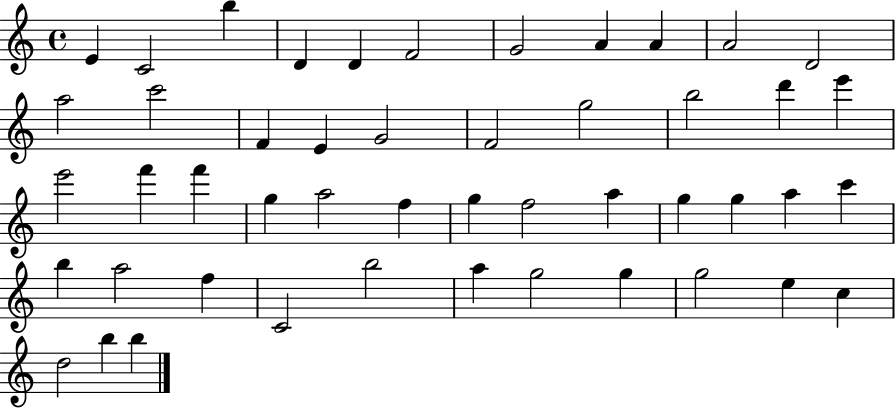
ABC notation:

X:1
T:
M:C
L:1/8
K:C
E2 C4 b2 | D2 D2 F4 | G4 A2 A2 | A4 D4 |
a4 c'4 | F2 E2 G4 | F4 g4 | b4 d'2 e'2 |
e'4 f'2 f'2 | g2 a4 f2 | g2 f4 a2 | g2 g2 a2 c'2 |
b2 a4 f2 | C4 b4 | a2 g4 g2 | g4 e2 c2 |
d4 b2 b2 |]